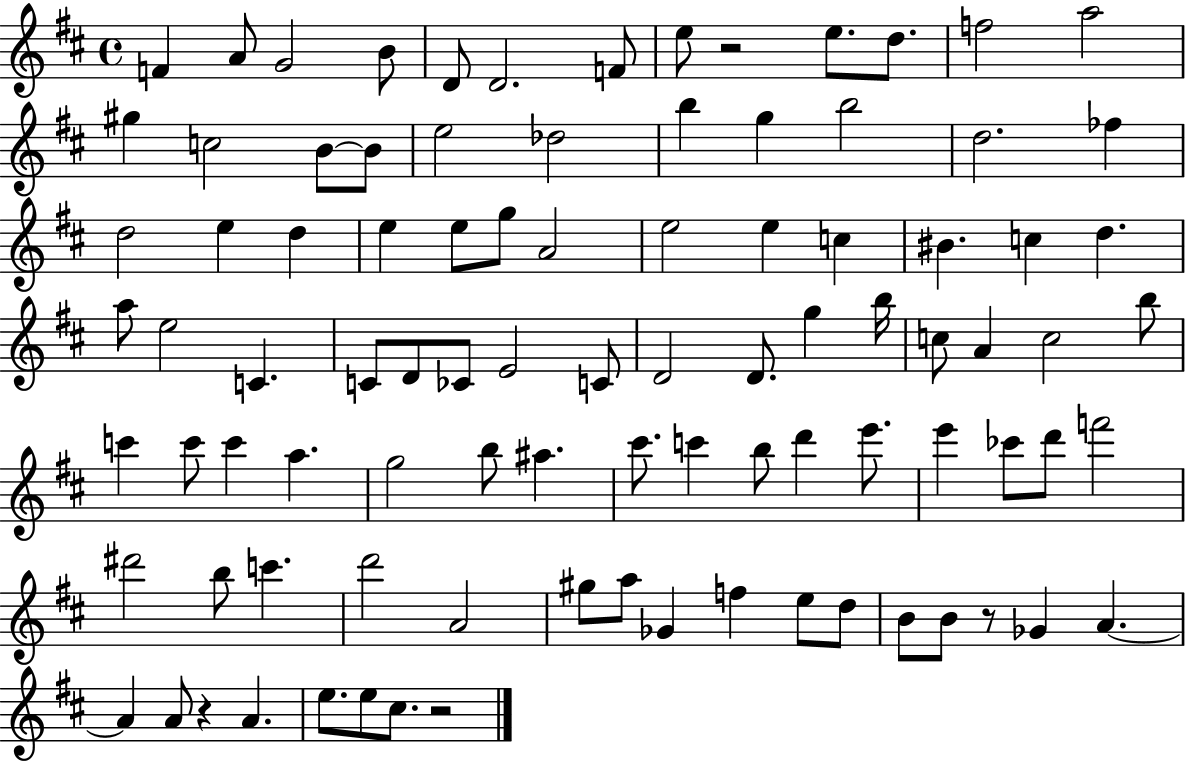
{
  \clef treble
  \time 4/4
  \defaultTimeSignature
  \key d \major
  f'4 a'8 g'2 b'8 | d'8 d'2. f'8 | e''8 r2 e''8. d''8. | f''2 a''2 | \break gis''4 c''2 b'8~ b'8 | e''2 des''2 | b''4 g''4 b''2 | d''2. fes''4 | \break d''2 e''4 d''4 | e''4 e''8 g''8 a'2 | e''2 e''4 c''4 | bis'4. c''4 d''4. | \break a''8 e''2 c'4. | c'8 d'8 ces'8 e'2 c'8 | d'2 d'8. g''4 b''16 | c''8 a'4 c''2 b''8 | \break c'''4 c'''8 c'''4 a''4. | g''2 b''8 ais''4. | cis'''8. c'''4 b''8 d'''4 e'''8. | e'''4 ces'''8 d'''8 f'''2 | \break dis'''2 b''8 c'''4. | d'''2 a'2 | gis''8 a''8 ges'4 f''4 e''8 d''8 | b'8 b'8 r8 ges'4 a'4.~ | \break a'4 a'8 r4 a'4. | e''8. e''8 cis''8. r2 | \bar "|."
}